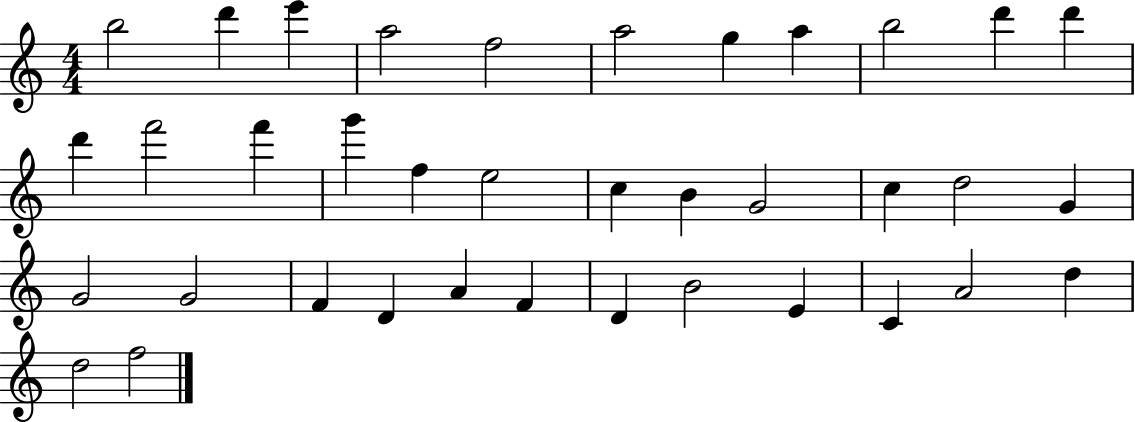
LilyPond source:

{
  \clef treble
  \numericTimeSignature
  \time 4/4
  \key c \major
  b''2 d'''4 e'''4 | a''2 f''2 | a''2 g''4 a''4 | b''2 d'''4 d'''4 | \break d'''4 f'''2 f'''4 | g'''4 f''4 e''2 | c''4 b'4 g'2 | c''4 d''2 g'4 | \break g'2 g'2 | f'4 d'4 a'4 f'4 | d'4 b'2 e'4 | c'4 a'2 d''4 | \break d''2 f''2 | \bar "|."
}